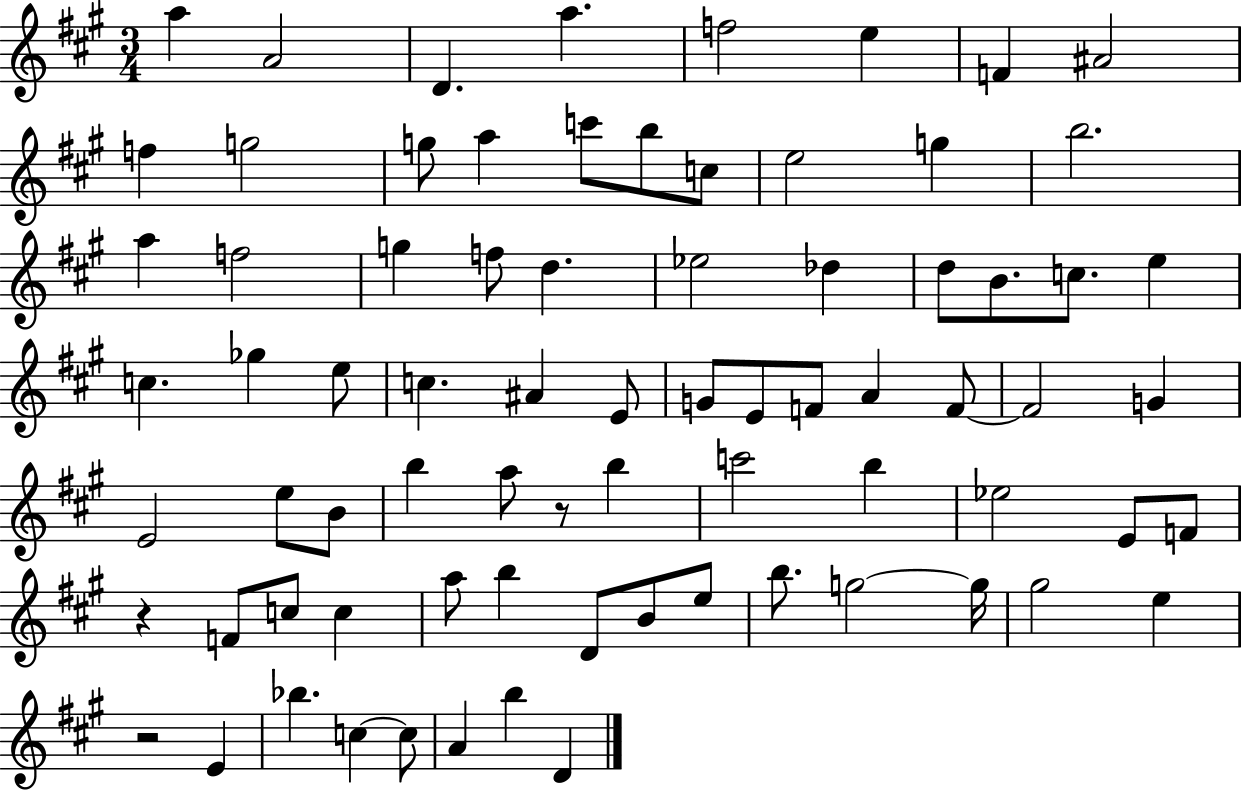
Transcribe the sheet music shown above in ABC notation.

X:1
T:
M:3/4
L:1/8
K:A
a2 A4 | D3 a3 | =f4 e2 | =F2 ^A4 |
=f2 =g4 | =g a2 =c' b =c | e4 =g2 | b6 |
a2 =f4 | =g2 =f d3 | _e4 _d2 | d B3/2 =c3/2 e2 |
=c3 _g2 e | =c3 ^A2 E | =G E =F A2 =F- | =F4 =G2 |
E4 e B | b2 a z b2 | =c'4 b2 | _e4 =E =F |
z2 =F =c =c2 | a b2 D B e | b3/2 =g4- =g/2 | g4 e2 |
z4 E2 | _b3 =c2- =c | A2 b2 D2 |]